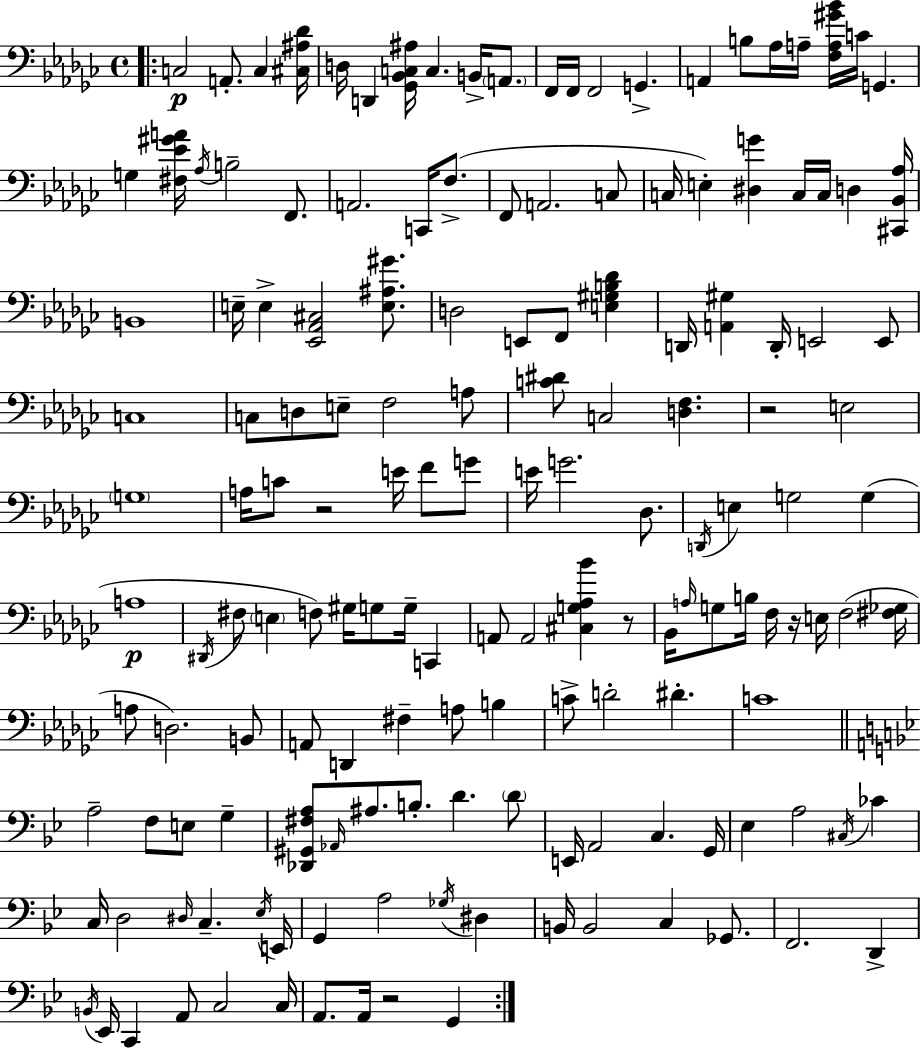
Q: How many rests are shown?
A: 5